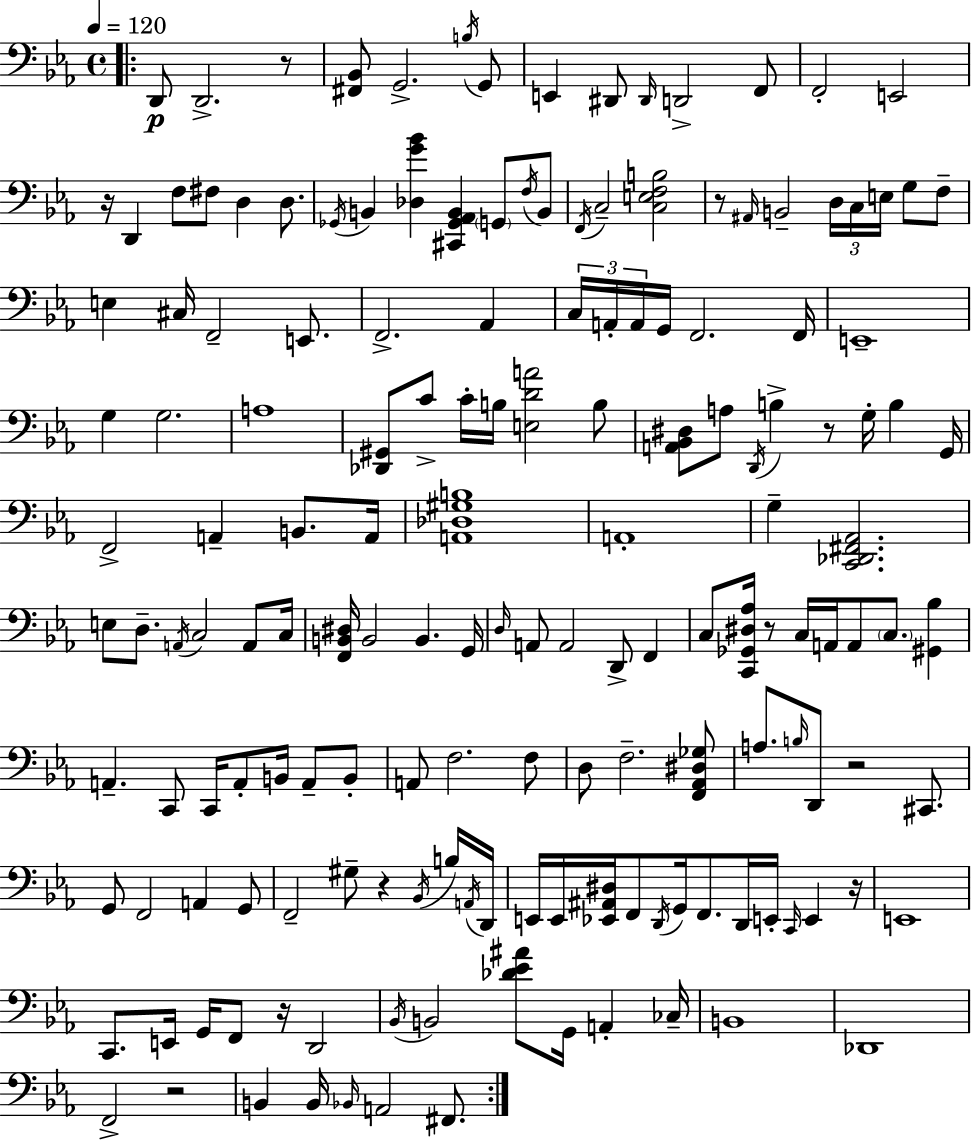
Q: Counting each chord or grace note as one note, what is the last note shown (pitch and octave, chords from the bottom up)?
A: F#2